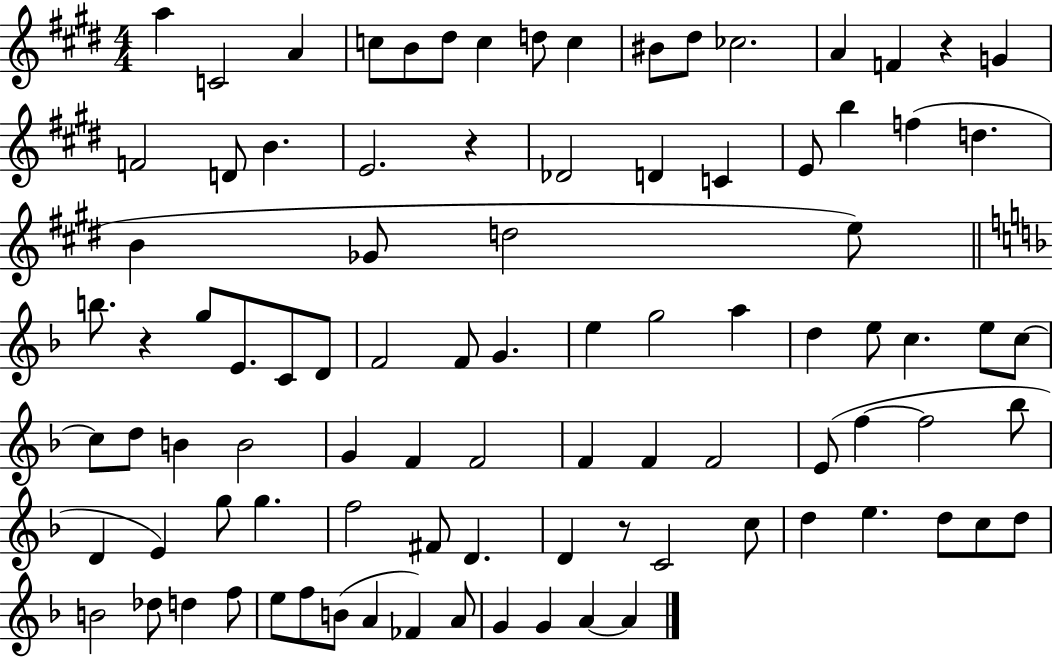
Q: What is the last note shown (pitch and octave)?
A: A4